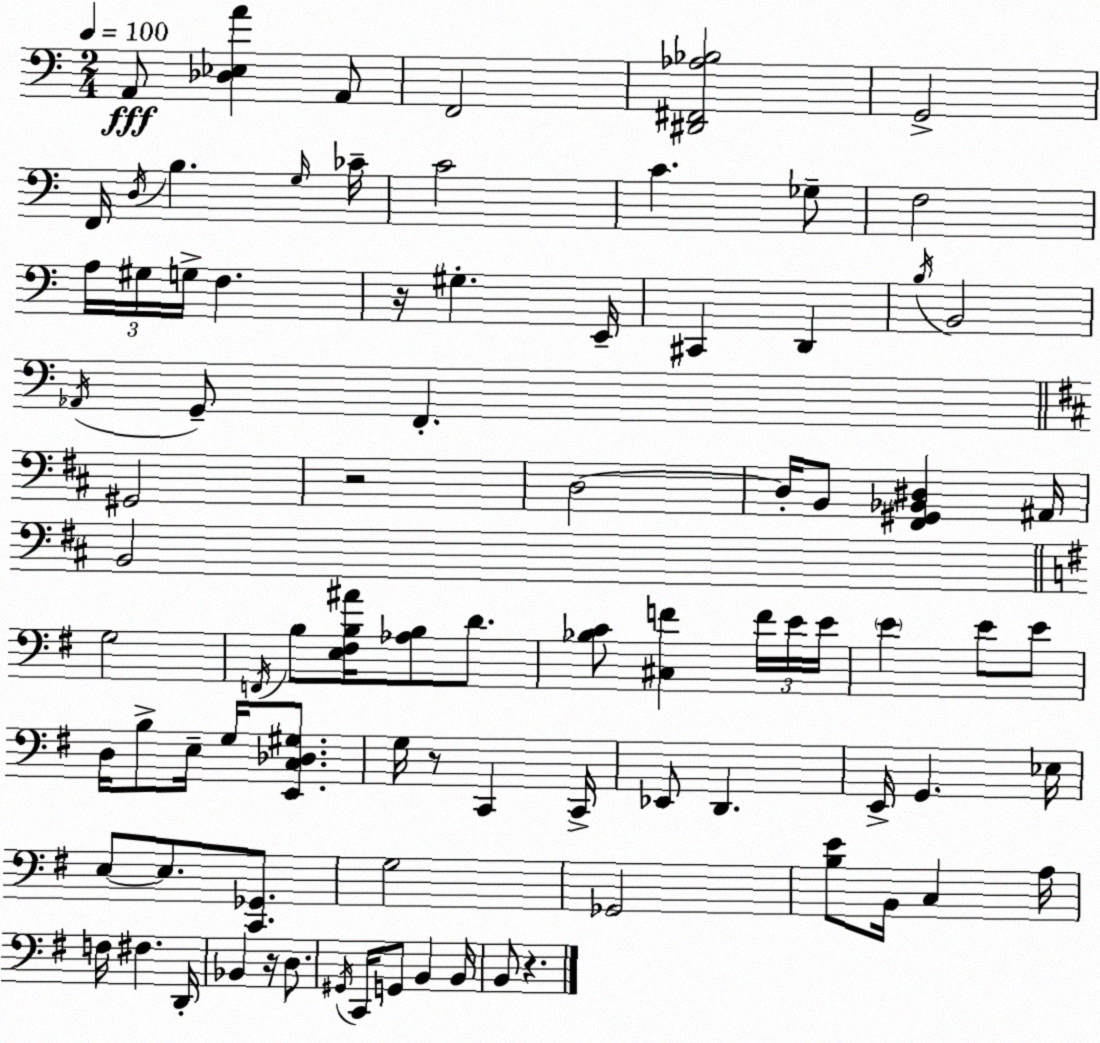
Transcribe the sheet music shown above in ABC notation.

X:1
T:
M:2/4
L:1/8
Q:1/4=100
K:C clef=bass
!fff!A,, [_D,_E,A]2 A,, | F,,4 | [^D,,^F,,_A,_B,]4 | !accent!G,,4 |
F,,/2 {/D,/2} B,3 {G,/2} !tenuto!_C/2 | C4 | C3 !tenuto!_G, | F,4 |
(3A,/2 ^G,/2 !accent!=G,/2 F,3 | z/2 .^G,3 !tenuto!E,,/2 | ^C,,2 D,,2 | {/B,/2} B,,4 |
{/_A,,/2} !tenuto!G,, .F,,3 ||
K:D clef=bass
^G,,4 | z4 | D,4- | .D,/2 B,, [F,,^G,,_B,,^D,]2 ^A,,/2 |
B,,4 ||
K:G clef=bass
G,4 | {/=F,,/2} B, [E,^F,B,^A]/2 [_A,B,] D3/2 | [_B,C] [^C,=F]2 (3=F/2 E/2 E/2 | E2 E E |
D,/2 !accent!B, !tenuto!E,/2 G,/2 [E,,C,_D,^G,]3/2 | G,/2 z C,,2 !accent!C,,/2 | _E,, D,,3 | !accent!E,,/2 G,,3 _E,/2 |
E,- E,3/2 [C,,_G,,]3/2 | G,4 | _G,,4 | [B,E] B,,/2 C,2 A,/2 |
=F,/2 ^F,3 .D,,/2 | _B,,2 z/2 D,3/2 | {/^G,,/2} C,,/2 =G,, B,,2 B,,/2 | B,, z3 |]